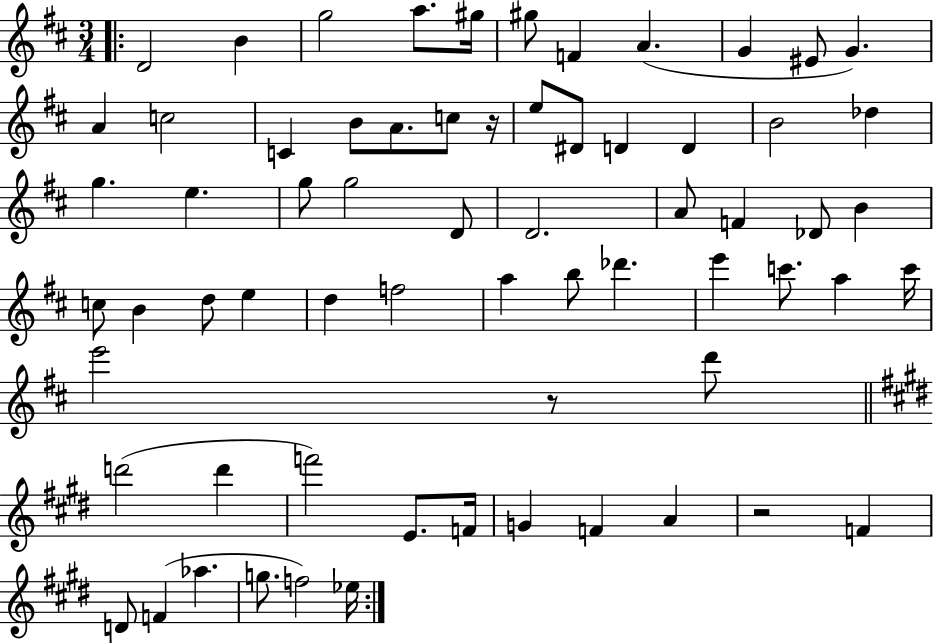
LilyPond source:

{
  \clef treble
  \numericTimeSignature
  \time 3/4
  \key d \major
  \repeat volta 2 { \bar ".|:" d'2 b'4 | g''2 a''8. gis''16 | gis''8 f'4 a'4.( | g'4 eis'8 g'4.) | \break a'4 c''2 | c'4 b'8 a'8. c''8 r16 | e''8 dis'8 d'4 d'4 | b'2 des''4 | \break g''4. e''4. | g''8 g''2 d'8 | d'2. | a'8 f'4 des'8 b'4 | \break c''8 b'4 d''8 e''4 | d''4 f''2 | a''4 b''8 des'''4. | e'''4 c'''8. a''4 c'''16 | \break e'''2 r8 d'''8 | \bar "||" \break \key e \major d'''2( d'''4 | f'''2) e'8. f'16 | g'4 f'4 a'4 | r2 f'4 | \break d'8 f'4( aes''4. | g''8. f''2) ees''16 | }
}